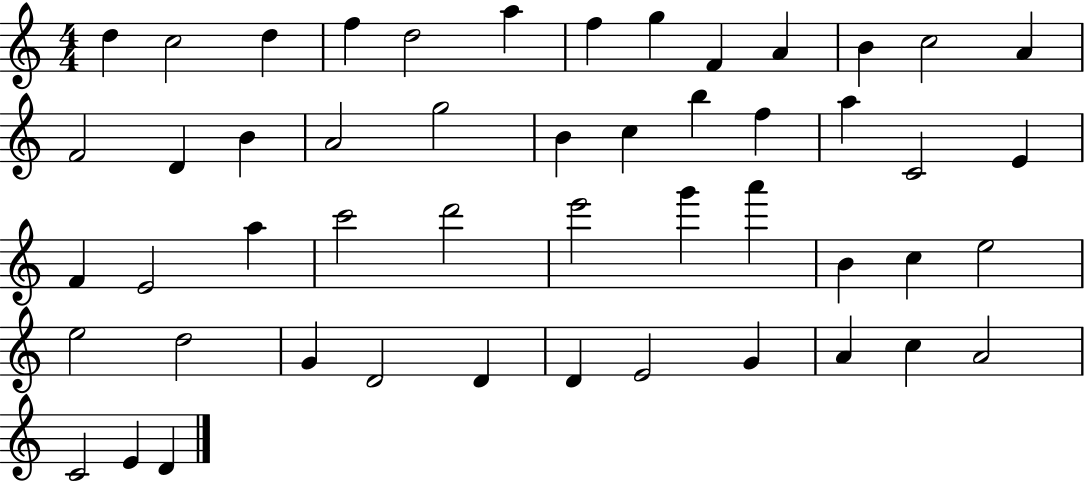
{
  \clef treble
  \numericTimeSignature
  \time 4/4
  \key c \major
  d''4 c''2 d''4 | f''4 d''2 a''4 | f''4 g''4 f'4 a'4 | b'4 c''2 a'4 | \break f'2 d'4 b'4 | a'2 g''2 | b'4 c''4 b''4 f''4 | a''4 c'2 e'4 | \break f'4 e'2 a''4 | c'''2 d'''2 | e'''2 g'''4 a'''4 | b'4 c''4 e''2 | \break e''2 d''2 | g'4 d'2 d'4 | d'4 e'2 g'4 | a'4 c''4 a'2 | \break c'2 e'4 d'4 | \bar "|."
}